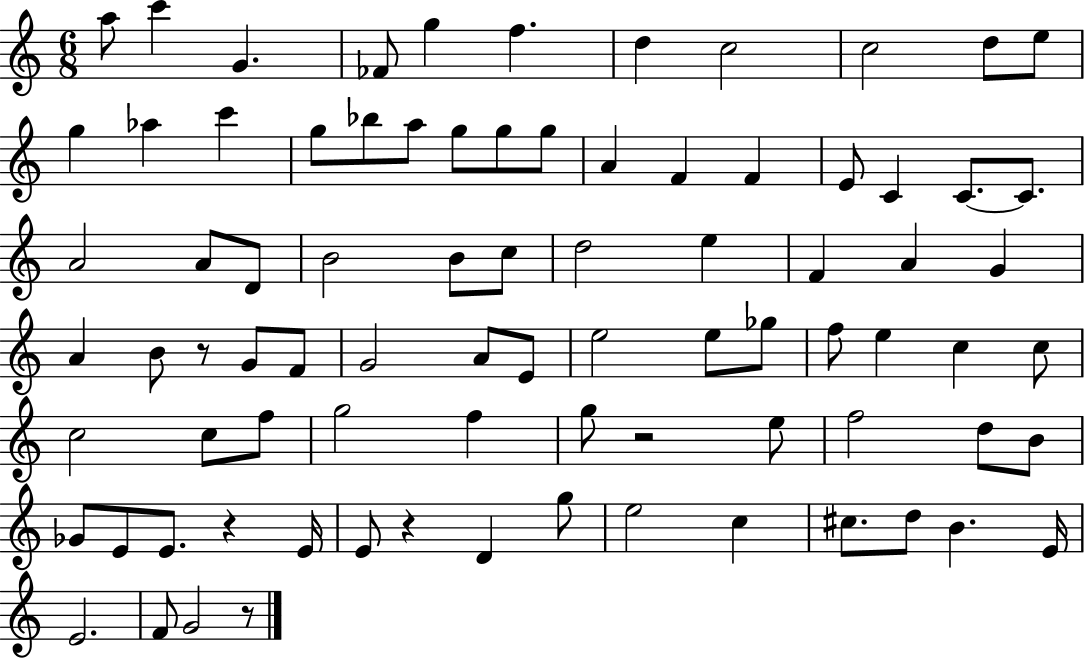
{
  \clef treble
  \numericTimeSignature
  \time 6/8
  \key c \major
  a''8 c'''4 g'4. | fes'8 g''4 f''4. | d''4 c''2 | c''2 d''8 e''8 | \break g''4 aes''4 c'''4 | g''8 bes''8 a''8 g''8 g''8 g''8 | a'4 f'4 f'4 | e'8 c'4 c'8.~ c'8. | \break a'2 a'8 d'8 | b'2 b'8 c''8 | d''2 e''4 | f'4 a'4 g'4 | \break a'4 b'8 r8 g'8 f'8 | g'2 a'8 e'8 | e''2 e''8 ges''8 | f''8 e''4 c''4 c''8 | \break c''2 c''8 f''8 | g''2 f''4 | g''8 r2 e''8 | f''2 d''8 b'8 | \break ges'8 e'8 e'8. r4 e'16 | e'8 r4 d'4 g''8 | e''2 c''4 | cis''8. d''8 b'4. e'16 | \break e'2. | f'8 g'2 r8 | \bar "|."
}